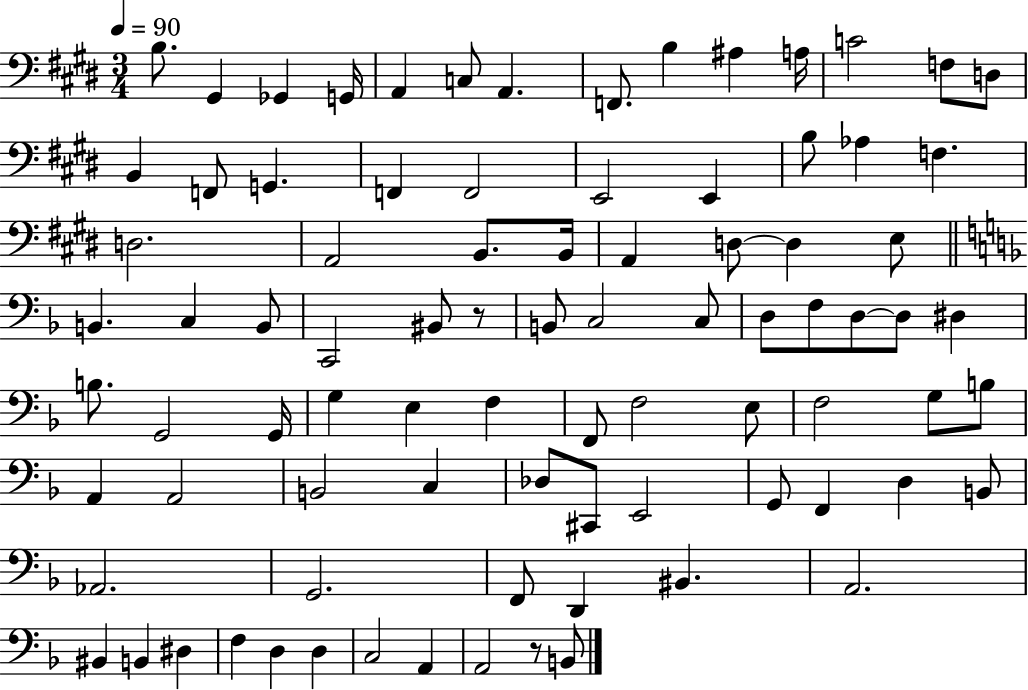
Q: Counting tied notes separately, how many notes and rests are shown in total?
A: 86